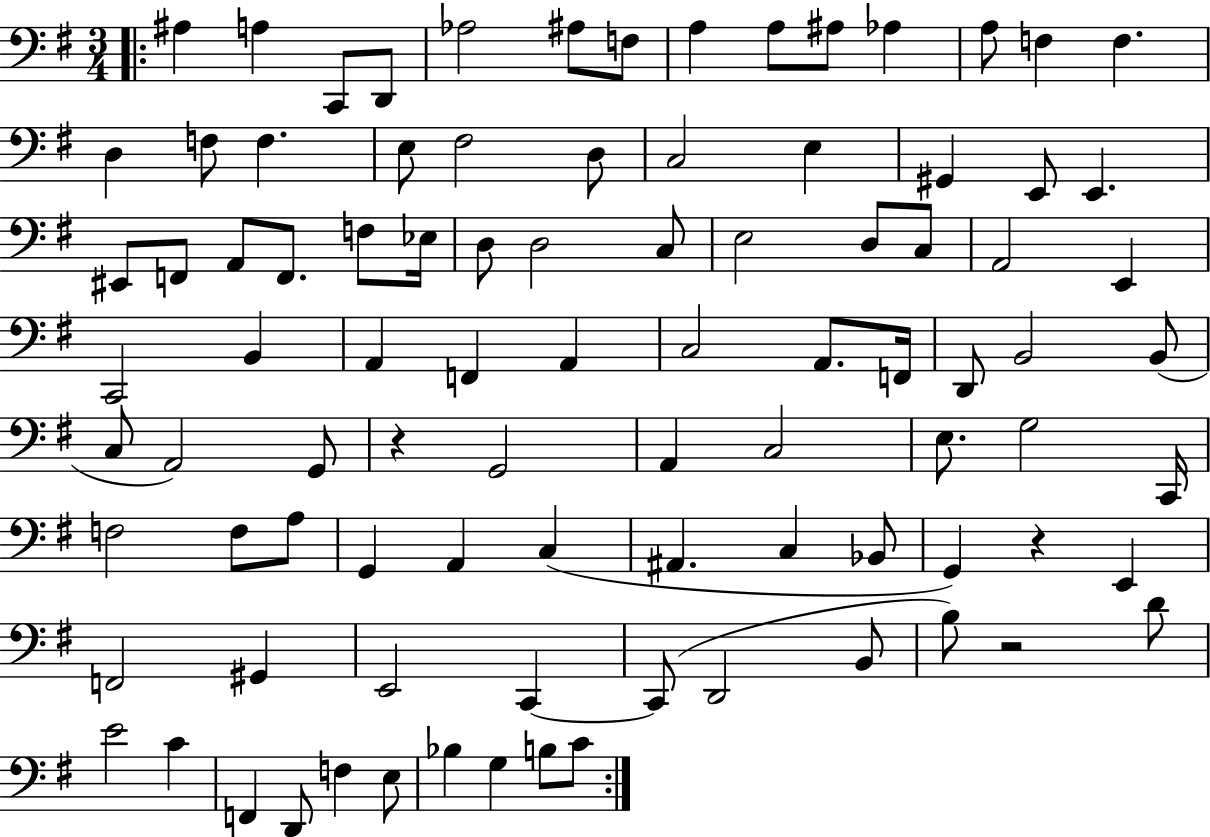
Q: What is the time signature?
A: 3/4